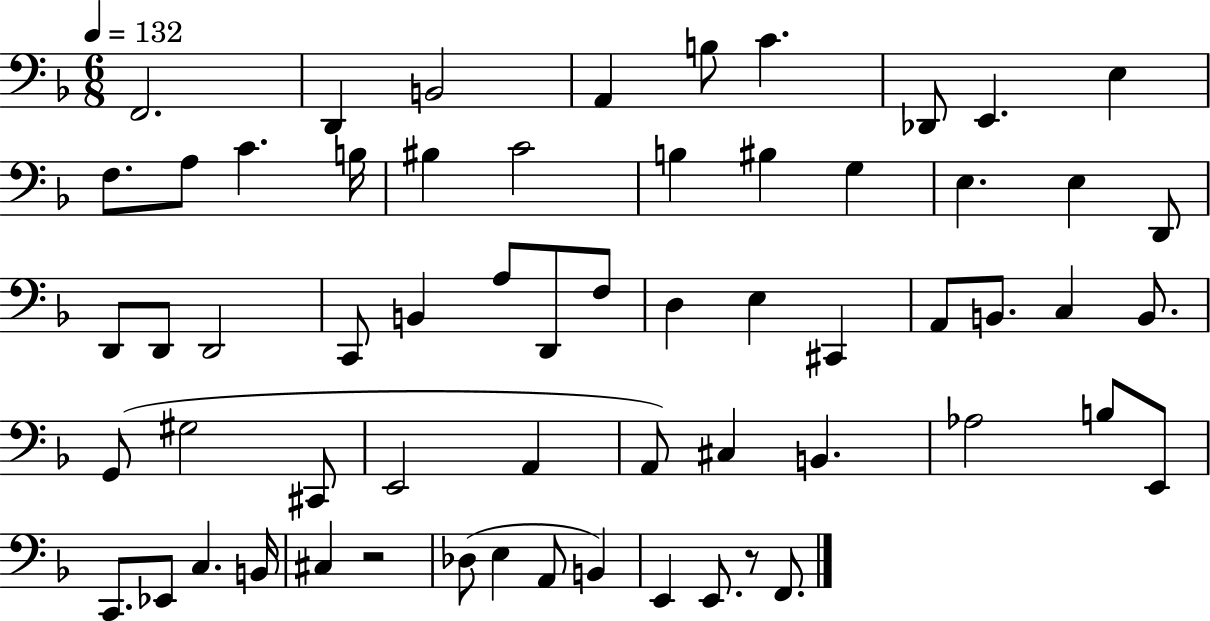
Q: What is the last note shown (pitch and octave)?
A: F2